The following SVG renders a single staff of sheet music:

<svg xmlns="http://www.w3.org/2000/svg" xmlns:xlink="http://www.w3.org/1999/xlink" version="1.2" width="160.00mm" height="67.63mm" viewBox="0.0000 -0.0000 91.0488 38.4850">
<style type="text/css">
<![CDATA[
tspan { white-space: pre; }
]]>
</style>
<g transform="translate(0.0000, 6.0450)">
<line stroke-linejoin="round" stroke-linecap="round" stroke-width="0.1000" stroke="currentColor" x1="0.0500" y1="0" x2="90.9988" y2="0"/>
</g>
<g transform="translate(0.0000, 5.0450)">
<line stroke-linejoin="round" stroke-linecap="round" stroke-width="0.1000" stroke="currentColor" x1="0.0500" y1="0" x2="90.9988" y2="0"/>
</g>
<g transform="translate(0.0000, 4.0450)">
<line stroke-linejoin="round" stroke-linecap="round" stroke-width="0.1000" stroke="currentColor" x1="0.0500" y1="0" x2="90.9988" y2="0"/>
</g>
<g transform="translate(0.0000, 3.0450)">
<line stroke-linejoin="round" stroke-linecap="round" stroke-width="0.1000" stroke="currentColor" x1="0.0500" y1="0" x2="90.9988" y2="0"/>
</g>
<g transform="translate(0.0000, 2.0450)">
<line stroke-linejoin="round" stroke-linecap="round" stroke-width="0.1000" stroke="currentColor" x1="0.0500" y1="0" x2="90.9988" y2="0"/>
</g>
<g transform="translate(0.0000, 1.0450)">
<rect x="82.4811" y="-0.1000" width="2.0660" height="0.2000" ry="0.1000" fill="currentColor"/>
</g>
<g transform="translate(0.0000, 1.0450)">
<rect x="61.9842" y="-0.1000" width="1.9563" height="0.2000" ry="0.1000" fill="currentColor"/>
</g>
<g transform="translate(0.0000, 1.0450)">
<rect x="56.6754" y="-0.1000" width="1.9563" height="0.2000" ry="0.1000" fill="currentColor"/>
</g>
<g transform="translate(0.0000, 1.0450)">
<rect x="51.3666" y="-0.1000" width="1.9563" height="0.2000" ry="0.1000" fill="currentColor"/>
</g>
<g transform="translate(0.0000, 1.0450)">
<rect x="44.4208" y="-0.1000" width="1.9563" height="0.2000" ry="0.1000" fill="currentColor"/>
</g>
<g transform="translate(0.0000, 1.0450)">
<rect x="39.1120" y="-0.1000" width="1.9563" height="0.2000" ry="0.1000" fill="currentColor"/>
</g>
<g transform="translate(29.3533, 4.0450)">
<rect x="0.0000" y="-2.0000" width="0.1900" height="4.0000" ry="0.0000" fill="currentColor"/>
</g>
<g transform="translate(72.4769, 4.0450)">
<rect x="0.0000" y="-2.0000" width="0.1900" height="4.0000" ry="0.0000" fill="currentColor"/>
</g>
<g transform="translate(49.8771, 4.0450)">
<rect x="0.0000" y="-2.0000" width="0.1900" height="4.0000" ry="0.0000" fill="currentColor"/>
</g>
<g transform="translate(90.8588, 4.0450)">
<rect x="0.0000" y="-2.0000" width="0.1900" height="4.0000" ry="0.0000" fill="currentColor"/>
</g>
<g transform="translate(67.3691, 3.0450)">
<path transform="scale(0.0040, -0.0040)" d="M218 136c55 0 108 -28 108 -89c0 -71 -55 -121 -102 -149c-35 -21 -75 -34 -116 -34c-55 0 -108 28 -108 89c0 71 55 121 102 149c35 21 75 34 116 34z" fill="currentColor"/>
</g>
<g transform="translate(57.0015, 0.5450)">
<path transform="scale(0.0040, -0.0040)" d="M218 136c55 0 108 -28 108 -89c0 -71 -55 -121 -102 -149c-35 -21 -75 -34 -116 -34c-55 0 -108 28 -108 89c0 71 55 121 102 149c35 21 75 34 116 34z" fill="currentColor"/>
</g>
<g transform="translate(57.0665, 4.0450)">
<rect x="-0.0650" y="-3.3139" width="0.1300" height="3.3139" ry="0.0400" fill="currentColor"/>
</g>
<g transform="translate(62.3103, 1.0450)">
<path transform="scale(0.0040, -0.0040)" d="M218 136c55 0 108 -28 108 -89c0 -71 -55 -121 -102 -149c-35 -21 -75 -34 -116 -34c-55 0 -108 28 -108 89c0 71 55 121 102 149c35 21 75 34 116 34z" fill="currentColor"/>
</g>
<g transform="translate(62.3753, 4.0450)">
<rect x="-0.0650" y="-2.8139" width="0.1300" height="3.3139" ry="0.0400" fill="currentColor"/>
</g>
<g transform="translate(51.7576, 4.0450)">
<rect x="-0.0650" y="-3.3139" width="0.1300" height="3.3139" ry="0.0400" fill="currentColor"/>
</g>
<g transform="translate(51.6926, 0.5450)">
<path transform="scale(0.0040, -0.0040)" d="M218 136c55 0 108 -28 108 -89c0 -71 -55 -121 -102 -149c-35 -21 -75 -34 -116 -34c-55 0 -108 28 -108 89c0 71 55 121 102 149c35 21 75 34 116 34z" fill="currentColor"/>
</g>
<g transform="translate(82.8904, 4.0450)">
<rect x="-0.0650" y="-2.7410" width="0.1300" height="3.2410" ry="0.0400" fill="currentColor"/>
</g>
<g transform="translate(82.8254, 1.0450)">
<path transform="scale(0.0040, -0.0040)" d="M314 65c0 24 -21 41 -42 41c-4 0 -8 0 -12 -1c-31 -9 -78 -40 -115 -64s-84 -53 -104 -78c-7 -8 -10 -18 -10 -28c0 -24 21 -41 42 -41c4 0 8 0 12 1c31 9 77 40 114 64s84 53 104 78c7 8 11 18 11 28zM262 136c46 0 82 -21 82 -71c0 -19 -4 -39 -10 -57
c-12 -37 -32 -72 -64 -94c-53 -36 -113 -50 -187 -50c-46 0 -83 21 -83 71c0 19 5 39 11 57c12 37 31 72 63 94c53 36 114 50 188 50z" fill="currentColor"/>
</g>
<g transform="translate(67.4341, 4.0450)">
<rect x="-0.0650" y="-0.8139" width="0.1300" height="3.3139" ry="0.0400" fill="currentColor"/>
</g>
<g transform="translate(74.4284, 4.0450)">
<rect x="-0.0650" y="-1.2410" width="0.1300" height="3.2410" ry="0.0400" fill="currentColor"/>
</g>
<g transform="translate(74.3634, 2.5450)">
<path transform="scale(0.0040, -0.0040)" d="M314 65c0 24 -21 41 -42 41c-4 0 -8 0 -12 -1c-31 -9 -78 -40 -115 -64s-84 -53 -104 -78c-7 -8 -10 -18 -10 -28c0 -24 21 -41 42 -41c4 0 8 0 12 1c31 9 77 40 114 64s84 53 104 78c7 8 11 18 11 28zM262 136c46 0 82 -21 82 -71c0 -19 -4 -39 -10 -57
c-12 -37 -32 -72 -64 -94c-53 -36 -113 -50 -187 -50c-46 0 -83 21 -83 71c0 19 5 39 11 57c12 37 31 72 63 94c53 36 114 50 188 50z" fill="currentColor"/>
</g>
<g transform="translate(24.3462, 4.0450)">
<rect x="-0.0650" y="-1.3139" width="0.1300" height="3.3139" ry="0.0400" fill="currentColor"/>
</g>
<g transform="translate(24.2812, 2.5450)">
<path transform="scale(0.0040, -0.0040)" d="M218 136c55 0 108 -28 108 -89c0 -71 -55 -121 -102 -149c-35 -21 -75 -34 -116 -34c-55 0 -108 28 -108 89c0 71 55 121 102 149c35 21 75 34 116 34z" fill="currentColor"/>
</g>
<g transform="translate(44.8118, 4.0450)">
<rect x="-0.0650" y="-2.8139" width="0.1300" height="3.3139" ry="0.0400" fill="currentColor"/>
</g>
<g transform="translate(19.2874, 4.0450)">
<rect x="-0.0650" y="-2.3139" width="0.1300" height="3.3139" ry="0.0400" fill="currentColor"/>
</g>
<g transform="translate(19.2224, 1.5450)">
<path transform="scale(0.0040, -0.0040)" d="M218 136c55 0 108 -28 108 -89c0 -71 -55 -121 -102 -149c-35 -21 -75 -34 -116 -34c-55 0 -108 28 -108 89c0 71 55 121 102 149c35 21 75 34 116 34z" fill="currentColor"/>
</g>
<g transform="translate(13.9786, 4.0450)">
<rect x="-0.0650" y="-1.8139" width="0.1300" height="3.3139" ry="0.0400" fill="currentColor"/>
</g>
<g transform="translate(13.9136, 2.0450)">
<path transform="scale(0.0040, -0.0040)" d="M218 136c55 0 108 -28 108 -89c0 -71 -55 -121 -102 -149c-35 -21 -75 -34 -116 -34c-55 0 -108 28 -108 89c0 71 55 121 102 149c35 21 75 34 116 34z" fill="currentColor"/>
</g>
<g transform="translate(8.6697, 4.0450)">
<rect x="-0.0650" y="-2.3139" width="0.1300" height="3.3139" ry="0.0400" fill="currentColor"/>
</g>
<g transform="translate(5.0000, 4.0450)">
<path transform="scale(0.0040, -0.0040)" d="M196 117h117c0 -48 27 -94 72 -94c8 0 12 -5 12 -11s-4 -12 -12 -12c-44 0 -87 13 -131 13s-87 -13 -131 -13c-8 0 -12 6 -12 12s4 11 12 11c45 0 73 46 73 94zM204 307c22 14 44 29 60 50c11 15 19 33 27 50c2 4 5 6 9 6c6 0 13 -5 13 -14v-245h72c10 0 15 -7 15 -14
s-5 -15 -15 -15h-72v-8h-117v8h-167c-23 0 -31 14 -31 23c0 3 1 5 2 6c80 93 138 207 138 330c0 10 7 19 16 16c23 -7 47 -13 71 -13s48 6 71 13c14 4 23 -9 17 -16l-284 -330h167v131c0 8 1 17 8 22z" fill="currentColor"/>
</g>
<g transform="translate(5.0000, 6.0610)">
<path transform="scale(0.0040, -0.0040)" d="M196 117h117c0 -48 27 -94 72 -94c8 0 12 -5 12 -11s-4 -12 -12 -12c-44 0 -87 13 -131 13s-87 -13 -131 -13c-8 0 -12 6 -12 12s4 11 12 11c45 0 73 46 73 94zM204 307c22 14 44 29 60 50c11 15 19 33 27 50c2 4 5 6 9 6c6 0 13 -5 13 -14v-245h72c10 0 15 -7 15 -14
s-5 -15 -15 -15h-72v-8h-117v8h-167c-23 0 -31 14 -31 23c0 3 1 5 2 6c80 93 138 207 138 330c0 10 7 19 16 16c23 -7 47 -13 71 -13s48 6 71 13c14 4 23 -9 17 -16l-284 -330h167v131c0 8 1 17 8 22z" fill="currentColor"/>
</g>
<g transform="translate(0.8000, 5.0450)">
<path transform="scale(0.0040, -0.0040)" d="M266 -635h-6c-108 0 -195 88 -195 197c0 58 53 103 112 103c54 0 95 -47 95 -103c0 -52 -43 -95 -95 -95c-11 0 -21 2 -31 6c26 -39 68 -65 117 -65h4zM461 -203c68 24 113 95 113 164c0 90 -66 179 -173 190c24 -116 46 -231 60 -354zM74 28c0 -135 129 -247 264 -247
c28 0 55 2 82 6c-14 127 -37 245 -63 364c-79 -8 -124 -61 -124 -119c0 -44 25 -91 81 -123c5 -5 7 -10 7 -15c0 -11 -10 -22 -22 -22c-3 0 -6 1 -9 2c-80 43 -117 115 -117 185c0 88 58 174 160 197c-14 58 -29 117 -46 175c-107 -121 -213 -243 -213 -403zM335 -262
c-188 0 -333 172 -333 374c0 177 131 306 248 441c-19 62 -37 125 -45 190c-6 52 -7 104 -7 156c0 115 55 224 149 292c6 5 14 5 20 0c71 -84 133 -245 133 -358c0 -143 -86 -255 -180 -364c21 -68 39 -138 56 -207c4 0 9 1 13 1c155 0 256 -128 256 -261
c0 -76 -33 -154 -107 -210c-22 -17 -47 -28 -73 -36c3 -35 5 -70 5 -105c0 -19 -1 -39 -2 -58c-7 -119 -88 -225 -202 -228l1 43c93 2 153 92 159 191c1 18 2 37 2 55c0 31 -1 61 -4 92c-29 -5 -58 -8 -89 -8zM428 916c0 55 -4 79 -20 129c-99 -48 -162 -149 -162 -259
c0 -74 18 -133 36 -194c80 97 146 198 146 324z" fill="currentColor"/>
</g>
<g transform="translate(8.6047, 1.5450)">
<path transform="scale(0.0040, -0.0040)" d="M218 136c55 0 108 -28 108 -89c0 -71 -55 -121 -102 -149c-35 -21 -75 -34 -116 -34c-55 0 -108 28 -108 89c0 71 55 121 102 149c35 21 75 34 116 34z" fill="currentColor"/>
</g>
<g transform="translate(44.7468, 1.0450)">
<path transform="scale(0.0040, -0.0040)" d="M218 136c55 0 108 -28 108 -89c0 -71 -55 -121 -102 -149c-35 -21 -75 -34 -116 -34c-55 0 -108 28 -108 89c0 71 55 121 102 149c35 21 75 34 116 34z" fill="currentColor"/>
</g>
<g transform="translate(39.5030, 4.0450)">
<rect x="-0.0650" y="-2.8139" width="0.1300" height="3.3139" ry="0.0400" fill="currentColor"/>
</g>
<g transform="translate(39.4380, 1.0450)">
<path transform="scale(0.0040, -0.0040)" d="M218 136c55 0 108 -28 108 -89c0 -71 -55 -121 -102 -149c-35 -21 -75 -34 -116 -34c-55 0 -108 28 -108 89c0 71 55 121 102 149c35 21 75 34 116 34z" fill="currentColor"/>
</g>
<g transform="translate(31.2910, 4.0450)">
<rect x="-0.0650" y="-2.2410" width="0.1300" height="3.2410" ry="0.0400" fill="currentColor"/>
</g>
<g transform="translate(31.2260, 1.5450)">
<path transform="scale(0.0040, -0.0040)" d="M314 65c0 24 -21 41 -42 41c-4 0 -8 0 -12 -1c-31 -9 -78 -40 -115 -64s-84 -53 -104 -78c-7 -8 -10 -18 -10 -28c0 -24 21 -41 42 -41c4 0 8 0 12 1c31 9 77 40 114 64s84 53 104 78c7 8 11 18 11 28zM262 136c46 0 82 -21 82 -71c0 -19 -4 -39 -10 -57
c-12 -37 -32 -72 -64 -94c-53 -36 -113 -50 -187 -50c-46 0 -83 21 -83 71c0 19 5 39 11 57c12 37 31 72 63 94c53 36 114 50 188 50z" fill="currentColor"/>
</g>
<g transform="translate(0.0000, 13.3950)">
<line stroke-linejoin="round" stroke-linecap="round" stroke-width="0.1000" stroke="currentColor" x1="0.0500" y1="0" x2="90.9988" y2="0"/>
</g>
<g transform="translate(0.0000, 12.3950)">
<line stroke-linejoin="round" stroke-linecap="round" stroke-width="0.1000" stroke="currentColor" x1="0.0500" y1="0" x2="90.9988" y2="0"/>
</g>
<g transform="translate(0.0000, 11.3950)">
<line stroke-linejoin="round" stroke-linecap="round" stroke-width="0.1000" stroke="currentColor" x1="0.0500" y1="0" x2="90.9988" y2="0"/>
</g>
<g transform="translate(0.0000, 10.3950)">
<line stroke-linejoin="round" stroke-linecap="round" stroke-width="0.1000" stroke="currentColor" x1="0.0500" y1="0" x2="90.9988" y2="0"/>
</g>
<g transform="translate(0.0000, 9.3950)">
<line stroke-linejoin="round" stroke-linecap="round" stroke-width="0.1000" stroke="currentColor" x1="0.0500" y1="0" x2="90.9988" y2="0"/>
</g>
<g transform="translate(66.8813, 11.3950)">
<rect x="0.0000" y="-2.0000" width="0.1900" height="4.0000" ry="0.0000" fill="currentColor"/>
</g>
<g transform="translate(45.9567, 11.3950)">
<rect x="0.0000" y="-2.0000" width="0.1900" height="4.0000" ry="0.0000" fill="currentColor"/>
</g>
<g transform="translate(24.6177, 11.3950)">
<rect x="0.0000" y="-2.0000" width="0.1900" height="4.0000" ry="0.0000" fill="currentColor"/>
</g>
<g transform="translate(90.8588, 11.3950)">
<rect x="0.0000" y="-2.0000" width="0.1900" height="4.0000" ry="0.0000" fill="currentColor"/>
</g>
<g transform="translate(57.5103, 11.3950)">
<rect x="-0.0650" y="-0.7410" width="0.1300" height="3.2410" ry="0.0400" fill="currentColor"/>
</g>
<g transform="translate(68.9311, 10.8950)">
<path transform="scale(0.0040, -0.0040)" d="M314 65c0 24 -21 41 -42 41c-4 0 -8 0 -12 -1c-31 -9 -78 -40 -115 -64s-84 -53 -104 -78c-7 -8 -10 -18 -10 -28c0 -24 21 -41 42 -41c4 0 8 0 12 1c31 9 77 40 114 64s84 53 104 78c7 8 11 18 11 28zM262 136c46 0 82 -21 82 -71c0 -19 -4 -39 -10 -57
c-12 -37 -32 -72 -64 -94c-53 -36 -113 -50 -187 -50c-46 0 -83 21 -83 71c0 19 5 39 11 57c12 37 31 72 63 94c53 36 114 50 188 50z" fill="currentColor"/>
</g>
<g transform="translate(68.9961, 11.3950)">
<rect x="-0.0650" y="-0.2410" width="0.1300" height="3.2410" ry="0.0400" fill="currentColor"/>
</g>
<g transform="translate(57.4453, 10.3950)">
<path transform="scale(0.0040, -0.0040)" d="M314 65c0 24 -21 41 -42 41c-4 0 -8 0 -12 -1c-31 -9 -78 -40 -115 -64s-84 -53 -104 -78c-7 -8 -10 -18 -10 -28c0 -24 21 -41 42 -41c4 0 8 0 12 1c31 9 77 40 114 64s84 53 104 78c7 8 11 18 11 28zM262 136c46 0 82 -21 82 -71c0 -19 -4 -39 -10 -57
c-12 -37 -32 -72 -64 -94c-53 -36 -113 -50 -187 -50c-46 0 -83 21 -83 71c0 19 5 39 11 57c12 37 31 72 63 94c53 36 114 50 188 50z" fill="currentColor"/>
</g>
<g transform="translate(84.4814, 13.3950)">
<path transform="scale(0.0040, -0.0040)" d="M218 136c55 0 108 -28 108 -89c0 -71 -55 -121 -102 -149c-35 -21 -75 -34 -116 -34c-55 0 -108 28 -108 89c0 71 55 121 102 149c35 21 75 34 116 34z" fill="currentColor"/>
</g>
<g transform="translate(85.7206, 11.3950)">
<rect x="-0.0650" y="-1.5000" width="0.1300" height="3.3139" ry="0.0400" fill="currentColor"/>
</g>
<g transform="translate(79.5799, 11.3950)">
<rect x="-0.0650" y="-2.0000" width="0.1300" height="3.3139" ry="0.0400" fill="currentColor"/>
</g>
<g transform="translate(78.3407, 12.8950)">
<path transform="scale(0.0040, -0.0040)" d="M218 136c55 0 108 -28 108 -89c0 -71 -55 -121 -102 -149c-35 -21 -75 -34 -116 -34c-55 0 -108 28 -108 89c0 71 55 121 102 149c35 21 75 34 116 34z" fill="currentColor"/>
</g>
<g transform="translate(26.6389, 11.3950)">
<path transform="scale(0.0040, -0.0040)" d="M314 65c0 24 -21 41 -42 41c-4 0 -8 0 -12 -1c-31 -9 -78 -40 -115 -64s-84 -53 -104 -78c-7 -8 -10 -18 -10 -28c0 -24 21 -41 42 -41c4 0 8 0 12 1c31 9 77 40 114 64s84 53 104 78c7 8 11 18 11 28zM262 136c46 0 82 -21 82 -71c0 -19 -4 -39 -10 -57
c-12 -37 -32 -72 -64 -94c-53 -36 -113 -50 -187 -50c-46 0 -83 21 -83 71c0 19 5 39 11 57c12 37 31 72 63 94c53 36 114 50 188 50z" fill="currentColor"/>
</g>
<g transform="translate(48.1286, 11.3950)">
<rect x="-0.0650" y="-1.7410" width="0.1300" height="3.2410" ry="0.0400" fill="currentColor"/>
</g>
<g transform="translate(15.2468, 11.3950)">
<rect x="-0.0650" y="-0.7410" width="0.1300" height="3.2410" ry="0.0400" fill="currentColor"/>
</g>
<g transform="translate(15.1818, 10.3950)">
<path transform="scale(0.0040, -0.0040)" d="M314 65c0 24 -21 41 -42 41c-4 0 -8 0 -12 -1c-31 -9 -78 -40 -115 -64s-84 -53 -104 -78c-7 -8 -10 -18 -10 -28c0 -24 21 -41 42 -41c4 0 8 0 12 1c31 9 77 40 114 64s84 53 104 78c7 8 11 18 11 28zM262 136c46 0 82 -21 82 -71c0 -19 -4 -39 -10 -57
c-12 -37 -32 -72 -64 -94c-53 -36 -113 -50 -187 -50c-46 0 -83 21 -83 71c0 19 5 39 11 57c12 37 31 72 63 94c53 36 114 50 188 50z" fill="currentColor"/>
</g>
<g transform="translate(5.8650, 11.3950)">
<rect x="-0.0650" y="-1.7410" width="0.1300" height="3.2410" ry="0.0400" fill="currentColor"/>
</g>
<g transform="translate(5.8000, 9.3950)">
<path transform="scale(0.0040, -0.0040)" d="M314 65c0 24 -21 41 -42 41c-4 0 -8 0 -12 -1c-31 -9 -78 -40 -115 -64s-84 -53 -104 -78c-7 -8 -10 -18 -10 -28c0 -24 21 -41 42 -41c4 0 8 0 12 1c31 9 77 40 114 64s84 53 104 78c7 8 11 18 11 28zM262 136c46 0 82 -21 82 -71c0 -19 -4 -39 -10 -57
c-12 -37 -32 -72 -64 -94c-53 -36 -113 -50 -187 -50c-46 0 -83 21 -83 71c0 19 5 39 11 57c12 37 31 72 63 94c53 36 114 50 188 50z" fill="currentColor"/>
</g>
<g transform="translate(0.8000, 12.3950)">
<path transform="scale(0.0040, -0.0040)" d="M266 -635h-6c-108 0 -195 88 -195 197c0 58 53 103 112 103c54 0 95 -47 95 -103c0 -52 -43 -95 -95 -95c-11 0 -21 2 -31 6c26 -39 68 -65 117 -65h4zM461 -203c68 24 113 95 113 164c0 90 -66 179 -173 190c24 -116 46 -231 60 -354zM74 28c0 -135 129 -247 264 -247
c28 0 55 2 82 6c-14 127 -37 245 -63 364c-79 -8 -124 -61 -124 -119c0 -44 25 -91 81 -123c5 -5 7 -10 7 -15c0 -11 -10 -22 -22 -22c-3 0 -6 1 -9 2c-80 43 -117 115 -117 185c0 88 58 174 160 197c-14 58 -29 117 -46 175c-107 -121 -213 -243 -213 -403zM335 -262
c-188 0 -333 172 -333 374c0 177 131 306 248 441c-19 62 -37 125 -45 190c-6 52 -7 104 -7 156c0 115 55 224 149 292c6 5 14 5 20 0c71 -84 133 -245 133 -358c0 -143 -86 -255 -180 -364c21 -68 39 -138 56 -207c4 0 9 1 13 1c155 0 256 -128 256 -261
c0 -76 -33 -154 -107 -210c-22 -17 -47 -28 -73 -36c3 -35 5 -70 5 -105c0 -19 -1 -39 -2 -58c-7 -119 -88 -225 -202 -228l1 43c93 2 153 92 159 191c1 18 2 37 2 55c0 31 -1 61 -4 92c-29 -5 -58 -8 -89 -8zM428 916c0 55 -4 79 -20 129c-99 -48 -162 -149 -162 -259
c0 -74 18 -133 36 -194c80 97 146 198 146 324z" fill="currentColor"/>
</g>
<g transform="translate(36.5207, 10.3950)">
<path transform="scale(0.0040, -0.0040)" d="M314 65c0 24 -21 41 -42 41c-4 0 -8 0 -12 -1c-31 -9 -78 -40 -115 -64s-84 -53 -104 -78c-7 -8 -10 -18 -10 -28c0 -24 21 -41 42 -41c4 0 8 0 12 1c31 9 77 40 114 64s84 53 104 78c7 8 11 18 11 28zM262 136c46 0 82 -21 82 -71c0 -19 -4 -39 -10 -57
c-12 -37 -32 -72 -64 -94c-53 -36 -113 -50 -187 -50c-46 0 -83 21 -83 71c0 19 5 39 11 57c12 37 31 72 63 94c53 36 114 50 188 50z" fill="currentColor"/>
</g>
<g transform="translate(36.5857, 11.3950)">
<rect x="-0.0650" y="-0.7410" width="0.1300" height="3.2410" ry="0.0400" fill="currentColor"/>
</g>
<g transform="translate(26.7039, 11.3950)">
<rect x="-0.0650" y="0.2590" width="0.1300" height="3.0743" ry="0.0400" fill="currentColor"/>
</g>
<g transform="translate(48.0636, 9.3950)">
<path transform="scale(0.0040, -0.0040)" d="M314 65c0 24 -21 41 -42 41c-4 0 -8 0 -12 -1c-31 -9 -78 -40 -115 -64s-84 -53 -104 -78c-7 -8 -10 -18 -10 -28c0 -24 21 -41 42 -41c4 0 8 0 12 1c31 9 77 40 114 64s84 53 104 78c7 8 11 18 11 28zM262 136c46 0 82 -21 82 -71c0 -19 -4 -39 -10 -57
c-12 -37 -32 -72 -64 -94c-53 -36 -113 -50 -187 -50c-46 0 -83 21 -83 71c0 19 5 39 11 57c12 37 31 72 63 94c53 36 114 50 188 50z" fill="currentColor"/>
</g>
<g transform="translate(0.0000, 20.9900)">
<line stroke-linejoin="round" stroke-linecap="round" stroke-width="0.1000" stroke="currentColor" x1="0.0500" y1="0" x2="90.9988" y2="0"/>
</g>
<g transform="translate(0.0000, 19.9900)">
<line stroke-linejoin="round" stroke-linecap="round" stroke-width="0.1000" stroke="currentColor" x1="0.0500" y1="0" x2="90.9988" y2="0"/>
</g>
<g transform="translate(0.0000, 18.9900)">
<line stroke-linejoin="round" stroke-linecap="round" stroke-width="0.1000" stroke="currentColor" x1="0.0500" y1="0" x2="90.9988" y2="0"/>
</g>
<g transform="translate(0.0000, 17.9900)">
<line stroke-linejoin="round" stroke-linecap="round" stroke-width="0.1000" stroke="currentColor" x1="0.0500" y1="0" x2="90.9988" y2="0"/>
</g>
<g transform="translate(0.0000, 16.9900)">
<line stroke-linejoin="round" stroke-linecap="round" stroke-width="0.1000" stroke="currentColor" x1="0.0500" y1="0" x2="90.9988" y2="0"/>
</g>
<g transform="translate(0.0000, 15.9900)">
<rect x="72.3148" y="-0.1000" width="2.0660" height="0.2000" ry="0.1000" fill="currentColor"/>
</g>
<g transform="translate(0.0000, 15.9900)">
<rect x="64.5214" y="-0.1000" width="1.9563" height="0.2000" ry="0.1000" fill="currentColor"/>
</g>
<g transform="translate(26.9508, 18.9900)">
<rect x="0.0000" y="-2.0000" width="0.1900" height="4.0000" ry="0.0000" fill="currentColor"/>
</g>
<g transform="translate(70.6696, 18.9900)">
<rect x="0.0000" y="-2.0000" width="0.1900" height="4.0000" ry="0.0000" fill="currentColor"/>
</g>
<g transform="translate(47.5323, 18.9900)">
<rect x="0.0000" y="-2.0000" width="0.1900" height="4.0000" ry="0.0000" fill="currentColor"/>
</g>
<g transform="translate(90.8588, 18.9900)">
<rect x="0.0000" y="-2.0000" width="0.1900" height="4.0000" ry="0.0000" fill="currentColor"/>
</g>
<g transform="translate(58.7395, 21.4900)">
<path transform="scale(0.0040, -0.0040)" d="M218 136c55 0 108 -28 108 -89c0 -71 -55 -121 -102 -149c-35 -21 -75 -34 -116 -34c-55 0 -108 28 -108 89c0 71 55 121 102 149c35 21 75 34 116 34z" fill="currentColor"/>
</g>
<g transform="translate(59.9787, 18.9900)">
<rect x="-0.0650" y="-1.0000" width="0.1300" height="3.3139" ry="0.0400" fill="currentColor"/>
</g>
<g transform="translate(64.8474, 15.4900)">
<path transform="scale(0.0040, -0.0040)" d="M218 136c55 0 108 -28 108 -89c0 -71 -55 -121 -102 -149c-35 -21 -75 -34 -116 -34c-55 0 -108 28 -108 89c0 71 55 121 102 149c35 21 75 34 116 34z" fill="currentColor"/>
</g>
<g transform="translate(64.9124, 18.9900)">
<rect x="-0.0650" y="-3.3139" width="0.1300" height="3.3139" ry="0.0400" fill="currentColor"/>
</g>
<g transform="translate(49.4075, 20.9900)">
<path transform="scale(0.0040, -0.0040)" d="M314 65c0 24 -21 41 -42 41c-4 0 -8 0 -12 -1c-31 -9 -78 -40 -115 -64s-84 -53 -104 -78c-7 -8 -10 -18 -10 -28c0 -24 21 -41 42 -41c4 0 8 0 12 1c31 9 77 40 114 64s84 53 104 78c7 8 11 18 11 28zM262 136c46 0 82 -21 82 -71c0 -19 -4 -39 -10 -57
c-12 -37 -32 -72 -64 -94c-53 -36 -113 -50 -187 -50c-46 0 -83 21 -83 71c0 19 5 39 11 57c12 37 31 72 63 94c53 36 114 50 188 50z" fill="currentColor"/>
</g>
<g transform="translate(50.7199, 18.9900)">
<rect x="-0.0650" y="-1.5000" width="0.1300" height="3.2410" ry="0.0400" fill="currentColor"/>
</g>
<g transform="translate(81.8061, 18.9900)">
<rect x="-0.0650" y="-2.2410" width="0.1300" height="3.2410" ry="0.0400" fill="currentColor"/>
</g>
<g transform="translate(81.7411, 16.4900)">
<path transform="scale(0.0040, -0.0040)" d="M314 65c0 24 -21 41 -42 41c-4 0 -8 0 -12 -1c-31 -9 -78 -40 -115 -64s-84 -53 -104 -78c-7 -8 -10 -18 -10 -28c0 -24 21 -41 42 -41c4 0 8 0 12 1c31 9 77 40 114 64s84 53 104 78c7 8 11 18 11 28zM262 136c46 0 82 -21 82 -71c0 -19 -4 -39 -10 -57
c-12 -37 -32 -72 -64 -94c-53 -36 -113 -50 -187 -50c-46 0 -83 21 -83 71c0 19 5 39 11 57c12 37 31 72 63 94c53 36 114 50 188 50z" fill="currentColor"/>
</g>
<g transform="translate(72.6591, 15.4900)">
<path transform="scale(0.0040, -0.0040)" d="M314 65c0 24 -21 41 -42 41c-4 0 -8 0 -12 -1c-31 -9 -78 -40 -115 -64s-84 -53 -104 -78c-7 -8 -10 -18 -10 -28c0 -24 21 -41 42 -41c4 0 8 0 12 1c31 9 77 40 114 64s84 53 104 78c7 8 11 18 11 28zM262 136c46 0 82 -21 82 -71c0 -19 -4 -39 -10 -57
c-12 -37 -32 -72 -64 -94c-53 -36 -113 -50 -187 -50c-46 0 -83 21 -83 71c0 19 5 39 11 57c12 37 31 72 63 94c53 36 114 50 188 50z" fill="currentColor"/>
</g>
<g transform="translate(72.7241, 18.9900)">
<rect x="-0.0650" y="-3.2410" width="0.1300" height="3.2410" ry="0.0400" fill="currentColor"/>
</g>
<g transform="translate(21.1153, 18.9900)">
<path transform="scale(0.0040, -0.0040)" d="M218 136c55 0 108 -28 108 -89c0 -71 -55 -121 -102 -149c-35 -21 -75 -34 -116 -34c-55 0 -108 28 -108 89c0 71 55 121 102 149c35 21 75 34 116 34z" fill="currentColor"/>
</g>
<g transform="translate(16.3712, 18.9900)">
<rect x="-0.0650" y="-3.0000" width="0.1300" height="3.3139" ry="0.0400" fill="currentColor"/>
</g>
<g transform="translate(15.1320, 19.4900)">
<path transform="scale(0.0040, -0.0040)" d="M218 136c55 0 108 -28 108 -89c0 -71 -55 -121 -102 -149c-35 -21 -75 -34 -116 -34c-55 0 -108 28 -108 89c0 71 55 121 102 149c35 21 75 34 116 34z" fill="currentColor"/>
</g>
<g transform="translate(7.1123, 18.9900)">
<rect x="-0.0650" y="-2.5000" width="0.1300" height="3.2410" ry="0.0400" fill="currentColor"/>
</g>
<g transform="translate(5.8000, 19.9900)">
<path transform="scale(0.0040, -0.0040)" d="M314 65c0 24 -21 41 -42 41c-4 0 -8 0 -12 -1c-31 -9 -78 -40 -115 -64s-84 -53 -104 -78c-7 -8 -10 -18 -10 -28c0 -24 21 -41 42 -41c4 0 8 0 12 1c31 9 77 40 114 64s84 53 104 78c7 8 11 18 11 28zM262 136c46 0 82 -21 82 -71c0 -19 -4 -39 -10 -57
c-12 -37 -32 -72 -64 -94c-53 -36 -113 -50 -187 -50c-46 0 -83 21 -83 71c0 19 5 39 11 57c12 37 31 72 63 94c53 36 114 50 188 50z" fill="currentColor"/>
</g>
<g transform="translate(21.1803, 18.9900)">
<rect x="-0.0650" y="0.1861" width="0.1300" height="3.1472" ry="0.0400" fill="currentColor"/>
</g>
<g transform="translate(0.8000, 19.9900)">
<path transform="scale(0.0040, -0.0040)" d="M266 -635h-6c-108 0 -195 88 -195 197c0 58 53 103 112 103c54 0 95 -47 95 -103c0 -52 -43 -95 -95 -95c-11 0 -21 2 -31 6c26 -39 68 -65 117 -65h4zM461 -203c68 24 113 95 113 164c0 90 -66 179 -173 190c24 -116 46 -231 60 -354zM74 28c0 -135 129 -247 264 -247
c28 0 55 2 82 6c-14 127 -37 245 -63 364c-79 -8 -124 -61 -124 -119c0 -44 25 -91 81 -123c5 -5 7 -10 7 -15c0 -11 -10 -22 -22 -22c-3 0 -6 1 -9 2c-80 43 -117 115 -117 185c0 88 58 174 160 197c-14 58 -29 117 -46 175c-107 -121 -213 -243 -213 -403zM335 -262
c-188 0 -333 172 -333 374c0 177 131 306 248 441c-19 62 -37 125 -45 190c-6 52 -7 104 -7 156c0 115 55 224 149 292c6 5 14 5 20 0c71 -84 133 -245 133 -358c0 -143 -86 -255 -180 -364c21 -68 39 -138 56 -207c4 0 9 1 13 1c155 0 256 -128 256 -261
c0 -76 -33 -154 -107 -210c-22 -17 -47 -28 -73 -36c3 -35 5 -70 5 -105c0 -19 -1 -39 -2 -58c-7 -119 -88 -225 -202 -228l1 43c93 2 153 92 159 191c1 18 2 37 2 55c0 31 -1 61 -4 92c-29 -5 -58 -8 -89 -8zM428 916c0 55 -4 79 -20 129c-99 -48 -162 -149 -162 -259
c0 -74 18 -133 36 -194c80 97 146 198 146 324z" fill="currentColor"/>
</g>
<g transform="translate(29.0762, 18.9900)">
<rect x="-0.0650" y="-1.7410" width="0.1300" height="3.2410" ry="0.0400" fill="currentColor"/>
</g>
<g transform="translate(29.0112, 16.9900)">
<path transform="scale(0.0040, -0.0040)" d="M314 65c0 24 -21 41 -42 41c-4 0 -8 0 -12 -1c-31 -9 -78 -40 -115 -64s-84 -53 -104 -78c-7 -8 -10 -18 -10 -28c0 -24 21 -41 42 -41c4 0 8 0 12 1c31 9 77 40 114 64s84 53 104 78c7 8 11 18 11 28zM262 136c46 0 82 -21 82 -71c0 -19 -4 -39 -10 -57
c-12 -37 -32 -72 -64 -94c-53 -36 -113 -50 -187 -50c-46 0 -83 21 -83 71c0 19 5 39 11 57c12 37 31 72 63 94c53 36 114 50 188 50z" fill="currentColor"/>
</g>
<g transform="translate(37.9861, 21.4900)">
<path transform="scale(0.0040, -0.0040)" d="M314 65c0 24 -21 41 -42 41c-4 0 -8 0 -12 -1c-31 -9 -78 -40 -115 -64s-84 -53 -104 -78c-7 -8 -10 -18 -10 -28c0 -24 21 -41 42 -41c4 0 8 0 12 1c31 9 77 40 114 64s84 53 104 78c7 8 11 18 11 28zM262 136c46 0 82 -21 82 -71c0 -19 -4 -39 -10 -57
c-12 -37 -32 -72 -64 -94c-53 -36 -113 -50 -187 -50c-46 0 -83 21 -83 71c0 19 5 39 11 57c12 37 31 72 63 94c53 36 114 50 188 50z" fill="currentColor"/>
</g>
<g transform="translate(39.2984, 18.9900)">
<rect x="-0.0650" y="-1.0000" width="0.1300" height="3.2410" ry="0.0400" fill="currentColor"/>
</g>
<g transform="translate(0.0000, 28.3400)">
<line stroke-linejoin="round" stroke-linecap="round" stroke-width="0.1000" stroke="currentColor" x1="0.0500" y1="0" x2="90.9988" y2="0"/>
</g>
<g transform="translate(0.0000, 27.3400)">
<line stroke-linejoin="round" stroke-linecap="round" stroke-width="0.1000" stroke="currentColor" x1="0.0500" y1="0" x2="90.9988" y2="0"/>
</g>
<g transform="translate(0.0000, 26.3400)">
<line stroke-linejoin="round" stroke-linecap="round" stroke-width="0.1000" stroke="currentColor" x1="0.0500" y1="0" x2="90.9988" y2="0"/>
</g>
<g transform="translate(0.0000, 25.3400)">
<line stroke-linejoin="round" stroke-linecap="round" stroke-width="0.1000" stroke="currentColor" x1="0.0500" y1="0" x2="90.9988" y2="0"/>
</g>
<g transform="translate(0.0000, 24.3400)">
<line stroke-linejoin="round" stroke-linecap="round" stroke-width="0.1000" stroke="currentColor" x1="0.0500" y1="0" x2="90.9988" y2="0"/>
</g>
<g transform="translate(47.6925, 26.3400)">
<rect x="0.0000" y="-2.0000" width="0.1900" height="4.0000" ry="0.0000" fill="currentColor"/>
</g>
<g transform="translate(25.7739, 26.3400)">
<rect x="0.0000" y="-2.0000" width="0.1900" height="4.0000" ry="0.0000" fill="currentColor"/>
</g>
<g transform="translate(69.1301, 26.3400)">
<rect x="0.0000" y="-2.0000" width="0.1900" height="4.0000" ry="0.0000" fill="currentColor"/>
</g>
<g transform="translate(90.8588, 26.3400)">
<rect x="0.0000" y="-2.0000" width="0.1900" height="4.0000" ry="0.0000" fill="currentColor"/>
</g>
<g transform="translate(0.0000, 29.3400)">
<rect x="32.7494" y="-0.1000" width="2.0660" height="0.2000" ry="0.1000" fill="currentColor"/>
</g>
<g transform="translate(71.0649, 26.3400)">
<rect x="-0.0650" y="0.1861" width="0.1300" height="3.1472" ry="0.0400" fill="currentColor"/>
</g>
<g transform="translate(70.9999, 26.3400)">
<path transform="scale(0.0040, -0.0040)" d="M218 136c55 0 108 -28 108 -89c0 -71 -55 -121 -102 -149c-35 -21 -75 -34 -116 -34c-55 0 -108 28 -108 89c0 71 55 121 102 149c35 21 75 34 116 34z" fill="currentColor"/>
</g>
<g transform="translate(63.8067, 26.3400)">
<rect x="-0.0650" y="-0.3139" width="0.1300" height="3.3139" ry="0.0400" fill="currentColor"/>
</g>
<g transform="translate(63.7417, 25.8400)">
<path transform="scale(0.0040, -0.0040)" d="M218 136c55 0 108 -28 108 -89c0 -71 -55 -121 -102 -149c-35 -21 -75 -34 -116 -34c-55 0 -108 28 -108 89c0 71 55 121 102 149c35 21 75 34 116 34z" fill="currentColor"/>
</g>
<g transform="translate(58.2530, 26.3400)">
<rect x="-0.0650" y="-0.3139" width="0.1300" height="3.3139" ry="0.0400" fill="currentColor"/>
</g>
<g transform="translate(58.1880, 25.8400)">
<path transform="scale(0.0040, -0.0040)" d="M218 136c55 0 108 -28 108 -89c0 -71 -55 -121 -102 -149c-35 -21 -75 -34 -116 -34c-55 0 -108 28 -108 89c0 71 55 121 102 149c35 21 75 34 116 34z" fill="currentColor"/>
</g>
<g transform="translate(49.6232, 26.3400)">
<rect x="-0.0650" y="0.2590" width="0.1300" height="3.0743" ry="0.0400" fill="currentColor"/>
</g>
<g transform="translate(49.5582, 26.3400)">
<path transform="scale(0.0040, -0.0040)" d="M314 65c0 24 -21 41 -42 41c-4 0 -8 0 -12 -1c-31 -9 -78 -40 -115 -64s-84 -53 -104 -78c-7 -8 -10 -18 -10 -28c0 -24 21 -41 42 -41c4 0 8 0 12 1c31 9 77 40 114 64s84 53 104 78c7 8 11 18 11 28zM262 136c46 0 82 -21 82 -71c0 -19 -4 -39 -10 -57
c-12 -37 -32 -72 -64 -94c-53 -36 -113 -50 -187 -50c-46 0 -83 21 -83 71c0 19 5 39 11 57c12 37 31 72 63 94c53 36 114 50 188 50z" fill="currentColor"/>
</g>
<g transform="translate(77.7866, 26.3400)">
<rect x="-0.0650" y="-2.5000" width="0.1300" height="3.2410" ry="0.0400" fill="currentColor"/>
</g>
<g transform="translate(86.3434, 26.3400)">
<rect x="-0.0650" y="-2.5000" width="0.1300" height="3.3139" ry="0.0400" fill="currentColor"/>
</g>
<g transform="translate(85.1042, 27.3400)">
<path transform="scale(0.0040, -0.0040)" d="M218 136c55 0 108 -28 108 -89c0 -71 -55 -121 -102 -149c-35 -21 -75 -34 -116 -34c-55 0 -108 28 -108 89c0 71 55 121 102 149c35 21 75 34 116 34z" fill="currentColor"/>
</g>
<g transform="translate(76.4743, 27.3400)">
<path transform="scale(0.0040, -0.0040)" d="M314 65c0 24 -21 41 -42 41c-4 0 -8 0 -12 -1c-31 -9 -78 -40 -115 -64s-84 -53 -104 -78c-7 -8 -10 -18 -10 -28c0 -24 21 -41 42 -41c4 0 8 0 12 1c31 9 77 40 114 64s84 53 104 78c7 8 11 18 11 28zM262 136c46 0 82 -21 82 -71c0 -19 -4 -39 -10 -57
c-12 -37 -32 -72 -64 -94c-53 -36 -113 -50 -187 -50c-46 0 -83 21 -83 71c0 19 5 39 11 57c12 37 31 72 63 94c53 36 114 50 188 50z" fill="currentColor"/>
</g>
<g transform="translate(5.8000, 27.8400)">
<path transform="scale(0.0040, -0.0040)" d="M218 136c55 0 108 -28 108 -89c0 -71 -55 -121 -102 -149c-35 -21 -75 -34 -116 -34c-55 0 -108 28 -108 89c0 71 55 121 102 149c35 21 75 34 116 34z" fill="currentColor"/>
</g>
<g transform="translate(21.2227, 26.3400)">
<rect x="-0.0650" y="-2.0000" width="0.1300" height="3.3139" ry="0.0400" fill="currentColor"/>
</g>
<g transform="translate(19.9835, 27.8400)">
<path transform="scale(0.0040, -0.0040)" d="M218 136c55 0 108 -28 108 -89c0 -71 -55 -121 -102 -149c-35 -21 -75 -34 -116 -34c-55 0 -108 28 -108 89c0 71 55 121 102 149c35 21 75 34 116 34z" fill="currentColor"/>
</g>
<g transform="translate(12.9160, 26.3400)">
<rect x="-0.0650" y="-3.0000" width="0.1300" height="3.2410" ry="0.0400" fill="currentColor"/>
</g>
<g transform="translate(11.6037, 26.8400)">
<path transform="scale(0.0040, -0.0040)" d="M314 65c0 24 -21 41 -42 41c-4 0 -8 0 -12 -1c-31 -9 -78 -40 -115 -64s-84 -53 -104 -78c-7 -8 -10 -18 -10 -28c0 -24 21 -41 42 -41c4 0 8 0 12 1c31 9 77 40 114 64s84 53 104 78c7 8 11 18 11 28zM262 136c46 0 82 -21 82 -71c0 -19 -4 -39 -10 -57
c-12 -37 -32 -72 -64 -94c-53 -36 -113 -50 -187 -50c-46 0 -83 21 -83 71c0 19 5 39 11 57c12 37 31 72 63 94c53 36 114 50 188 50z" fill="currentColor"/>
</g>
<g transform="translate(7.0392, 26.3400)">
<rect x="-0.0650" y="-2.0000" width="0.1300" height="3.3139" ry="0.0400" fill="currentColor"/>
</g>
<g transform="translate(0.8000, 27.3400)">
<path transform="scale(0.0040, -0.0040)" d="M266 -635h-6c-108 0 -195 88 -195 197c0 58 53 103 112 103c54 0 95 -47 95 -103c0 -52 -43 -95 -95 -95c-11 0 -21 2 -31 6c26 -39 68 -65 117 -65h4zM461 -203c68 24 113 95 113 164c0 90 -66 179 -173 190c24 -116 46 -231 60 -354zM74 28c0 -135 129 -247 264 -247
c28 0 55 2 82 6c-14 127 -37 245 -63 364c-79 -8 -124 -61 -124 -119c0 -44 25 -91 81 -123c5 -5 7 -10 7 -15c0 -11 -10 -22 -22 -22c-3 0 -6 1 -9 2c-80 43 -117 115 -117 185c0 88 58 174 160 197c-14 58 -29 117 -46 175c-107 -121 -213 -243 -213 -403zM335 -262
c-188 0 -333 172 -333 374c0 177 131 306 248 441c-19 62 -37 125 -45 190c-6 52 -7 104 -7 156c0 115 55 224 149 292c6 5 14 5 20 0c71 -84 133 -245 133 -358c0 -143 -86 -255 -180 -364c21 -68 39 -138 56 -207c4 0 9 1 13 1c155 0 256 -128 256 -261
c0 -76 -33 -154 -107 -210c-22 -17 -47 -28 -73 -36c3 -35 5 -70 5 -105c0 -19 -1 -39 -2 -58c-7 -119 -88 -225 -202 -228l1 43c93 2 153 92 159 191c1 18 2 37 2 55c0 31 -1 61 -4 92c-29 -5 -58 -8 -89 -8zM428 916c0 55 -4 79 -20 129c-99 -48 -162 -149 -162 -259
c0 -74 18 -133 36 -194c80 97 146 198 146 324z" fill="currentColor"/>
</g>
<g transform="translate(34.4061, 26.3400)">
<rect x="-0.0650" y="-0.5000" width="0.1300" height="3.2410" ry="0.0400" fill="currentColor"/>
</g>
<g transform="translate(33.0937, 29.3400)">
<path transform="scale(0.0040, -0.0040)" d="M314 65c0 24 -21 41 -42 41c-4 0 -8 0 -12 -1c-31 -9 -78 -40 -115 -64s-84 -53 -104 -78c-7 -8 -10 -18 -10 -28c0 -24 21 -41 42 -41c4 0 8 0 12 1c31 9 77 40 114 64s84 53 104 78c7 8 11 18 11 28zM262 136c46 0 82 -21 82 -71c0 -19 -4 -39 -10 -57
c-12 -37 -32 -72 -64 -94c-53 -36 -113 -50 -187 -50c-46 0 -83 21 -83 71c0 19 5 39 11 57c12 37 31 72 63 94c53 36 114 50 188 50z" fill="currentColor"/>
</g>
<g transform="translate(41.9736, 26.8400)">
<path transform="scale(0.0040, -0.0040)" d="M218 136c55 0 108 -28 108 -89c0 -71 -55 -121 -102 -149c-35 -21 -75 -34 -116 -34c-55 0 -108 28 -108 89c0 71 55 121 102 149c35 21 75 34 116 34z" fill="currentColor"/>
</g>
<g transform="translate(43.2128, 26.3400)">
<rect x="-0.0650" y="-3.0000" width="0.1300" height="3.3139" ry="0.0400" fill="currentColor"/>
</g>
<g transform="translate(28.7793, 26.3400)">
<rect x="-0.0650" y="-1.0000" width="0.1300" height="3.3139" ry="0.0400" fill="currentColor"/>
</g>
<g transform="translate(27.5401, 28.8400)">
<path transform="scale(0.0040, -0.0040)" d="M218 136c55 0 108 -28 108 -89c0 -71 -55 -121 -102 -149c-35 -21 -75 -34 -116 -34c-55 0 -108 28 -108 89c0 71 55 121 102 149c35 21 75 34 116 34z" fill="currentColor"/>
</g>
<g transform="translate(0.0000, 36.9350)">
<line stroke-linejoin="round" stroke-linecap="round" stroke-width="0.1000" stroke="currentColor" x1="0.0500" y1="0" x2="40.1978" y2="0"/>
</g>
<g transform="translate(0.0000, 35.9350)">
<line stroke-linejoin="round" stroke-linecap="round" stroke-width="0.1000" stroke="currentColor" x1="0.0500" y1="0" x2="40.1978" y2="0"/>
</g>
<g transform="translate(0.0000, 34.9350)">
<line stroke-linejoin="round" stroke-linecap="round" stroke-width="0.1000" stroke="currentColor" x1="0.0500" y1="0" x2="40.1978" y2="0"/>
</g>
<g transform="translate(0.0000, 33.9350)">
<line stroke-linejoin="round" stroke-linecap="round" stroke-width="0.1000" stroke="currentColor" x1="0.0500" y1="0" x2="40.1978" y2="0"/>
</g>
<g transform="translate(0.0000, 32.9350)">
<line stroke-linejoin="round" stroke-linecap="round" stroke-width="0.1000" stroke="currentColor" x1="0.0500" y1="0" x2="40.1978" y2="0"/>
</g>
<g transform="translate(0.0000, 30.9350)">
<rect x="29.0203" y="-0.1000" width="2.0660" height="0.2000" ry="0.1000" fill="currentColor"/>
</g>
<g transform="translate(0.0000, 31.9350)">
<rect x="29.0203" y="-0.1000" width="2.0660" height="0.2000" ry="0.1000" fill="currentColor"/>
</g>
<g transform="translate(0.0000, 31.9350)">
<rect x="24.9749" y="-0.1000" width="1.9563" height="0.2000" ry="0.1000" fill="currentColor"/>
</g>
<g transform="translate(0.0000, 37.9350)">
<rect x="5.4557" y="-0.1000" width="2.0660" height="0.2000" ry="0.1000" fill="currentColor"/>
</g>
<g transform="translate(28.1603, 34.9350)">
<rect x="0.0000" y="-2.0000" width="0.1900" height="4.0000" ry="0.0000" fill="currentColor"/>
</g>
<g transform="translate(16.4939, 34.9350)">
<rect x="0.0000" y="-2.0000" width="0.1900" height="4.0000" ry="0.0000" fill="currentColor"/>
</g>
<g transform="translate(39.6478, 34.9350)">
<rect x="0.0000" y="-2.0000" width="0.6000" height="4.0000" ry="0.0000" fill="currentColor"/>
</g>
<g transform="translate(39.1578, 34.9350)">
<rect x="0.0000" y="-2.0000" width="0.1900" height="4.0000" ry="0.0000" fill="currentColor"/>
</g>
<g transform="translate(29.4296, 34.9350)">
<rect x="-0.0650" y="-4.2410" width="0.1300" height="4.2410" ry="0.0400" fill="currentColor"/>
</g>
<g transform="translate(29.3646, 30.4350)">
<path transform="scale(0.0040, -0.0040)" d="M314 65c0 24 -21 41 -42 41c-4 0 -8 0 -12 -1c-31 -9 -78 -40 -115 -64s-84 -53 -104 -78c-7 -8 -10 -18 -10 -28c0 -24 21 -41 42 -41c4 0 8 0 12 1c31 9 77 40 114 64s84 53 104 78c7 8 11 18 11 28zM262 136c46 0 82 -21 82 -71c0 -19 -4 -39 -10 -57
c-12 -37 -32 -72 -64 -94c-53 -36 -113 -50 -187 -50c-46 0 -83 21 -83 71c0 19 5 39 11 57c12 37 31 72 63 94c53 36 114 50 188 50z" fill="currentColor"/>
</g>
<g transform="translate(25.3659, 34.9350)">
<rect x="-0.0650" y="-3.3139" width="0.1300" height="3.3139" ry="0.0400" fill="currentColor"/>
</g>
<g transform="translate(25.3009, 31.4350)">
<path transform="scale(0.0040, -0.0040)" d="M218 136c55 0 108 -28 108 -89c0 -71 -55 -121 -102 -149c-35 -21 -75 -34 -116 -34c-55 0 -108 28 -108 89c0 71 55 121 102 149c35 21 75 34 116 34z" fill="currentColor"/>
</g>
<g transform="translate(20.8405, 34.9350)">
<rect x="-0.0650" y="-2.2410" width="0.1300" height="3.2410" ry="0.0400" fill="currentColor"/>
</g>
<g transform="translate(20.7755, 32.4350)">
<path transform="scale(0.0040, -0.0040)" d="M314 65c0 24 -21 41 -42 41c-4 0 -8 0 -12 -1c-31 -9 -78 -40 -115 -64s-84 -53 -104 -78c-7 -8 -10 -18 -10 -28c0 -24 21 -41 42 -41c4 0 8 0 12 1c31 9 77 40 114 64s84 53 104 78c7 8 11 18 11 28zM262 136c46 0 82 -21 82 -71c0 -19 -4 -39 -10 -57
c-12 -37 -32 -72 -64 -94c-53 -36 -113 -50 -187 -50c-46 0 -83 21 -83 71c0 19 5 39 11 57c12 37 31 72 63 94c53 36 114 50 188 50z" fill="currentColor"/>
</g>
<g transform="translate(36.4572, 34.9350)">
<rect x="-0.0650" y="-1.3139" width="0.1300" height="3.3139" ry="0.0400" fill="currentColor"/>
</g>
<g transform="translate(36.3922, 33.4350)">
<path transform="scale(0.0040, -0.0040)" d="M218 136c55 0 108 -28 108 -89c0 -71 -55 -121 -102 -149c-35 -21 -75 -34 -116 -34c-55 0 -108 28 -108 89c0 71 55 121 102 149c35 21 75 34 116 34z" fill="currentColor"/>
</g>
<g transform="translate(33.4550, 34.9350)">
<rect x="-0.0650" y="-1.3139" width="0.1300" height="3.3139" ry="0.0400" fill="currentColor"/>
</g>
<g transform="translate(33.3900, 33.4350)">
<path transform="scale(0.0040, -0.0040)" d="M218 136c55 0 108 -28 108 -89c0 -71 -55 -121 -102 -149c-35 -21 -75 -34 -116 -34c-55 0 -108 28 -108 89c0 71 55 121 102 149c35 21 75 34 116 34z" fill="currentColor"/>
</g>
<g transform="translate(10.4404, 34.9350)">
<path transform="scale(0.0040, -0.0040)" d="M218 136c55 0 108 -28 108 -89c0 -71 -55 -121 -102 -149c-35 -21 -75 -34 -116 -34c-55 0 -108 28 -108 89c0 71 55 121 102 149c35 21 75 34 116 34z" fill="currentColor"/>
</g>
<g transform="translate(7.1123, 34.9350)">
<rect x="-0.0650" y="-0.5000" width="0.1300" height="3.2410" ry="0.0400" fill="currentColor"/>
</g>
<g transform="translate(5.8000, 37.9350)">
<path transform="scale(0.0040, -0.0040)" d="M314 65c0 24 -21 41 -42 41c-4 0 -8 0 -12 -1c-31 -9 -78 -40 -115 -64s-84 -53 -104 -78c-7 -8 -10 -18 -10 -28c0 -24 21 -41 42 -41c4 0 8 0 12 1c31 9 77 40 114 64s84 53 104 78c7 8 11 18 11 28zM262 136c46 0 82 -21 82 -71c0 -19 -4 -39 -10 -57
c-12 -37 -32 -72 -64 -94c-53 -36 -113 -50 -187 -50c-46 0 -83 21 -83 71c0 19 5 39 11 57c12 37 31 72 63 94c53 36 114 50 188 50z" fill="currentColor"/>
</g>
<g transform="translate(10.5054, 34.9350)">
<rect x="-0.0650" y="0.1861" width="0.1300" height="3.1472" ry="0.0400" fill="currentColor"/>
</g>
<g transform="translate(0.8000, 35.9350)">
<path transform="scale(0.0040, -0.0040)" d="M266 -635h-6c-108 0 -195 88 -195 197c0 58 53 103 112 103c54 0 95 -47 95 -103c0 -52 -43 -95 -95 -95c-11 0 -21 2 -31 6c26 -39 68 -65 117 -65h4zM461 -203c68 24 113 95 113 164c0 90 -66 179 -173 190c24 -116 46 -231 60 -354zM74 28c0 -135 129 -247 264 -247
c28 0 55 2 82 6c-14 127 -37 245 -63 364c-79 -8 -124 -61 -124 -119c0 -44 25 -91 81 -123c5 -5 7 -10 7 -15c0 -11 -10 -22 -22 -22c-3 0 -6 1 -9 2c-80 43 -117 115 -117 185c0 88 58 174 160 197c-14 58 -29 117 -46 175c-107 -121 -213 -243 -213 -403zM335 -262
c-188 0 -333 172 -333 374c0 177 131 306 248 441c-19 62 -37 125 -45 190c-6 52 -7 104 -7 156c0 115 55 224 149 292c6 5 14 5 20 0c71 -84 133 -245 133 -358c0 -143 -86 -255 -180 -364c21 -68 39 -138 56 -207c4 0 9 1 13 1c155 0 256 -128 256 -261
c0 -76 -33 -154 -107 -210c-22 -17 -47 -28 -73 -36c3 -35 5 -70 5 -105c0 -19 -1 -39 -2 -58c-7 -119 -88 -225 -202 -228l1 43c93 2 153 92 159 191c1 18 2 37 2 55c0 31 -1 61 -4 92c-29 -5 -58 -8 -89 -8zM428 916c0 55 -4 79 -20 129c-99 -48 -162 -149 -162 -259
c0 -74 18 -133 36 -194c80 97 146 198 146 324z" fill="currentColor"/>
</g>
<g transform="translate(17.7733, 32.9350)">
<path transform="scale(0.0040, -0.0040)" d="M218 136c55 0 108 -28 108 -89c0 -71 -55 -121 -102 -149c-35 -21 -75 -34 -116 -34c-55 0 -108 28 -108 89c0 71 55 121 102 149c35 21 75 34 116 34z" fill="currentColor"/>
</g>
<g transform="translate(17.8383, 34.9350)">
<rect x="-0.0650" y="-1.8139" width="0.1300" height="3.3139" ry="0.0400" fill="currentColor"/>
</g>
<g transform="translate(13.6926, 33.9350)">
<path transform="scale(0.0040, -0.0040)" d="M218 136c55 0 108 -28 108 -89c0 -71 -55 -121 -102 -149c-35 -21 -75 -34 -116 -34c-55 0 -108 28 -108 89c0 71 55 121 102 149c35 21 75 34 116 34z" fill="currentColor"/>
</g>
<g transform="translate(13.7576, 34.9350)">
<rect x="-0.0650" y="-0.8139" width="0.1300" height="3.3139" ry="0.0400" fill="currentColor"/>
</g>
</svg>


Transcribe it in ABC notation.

X:1
T:
M:4/4
L:1/8
K:C
g2 f2 g2 e2 | g4 a2 a2 | b2 b2 a2 d2 | e4 a4 |
f4 d4 | B4 d4 | f4 d4 | c4 F2 E2 |
G4 A2 B2 | f4 D4 | E4 D2 b2 | b4 g4 |
F2 A4 F2 | D2 C4 A2 | B4 c2 c2 | B2 G4 G2 |
C4 B2 d2 | f2 g4 b2 | d'4 e2 e2 |]